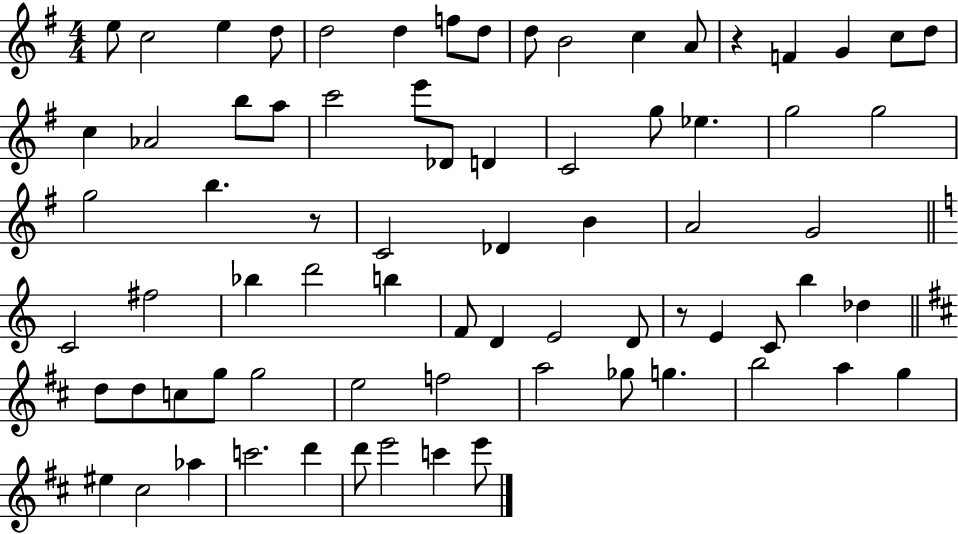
E5/e C5/h E5/q D5/e D5/h D5/q F5/e D5/e D5/e B4/h C5/q A4/e R/q F4/q G4/q C5/e D5/e C5/q Ab4/h B5/e A5/e C6/h E6/e Db4/e D4/q C4/h G5/e Eb5/q. G5/h G5/h G5/h B5/q. R/e C4/h Db4/q B4/q A4/h G4/h C4/h F#5/h Bb5/q D6/h B5/q F4/e D4/q E4/h D4/e R/e E4/q C4/e B5/q Db5/q D5/e D5/e C5/e G5/e G5/h E5/h F5/h A5/h Gb5/e G5/q. B5/h A5/q G5/q E#5/q C#5/h Ab5/q C6/h. D6/q D6/e E6/h C6/q E6/e